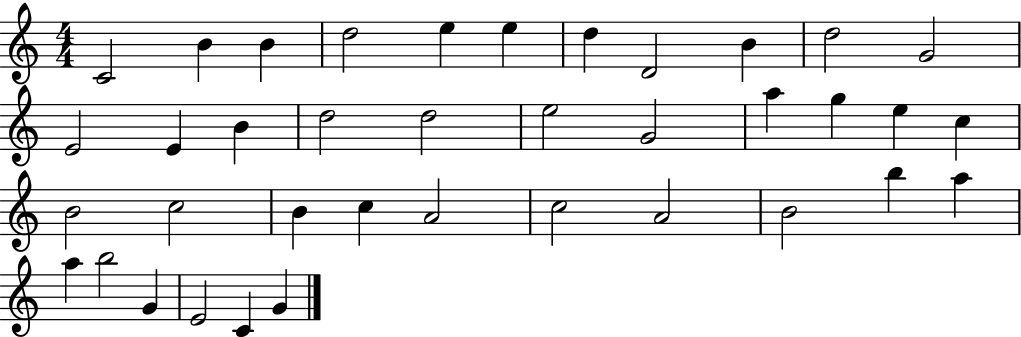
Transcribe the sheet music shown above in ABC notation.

X:1
T:
M:4/4
L:1/8
K:C
C4 B2 B2 | d4 e2 e2 | d2 D4 B2 | d4 G4 |
E4 E2 B2 | d4 d4 | e4 G4 | a2 g2 e2 c2 |
B4 c4 | B2 c2 A4 | c4 A4 | B4 b2 a2 |
a2 b4 G2 | E4 C2 G2 |]